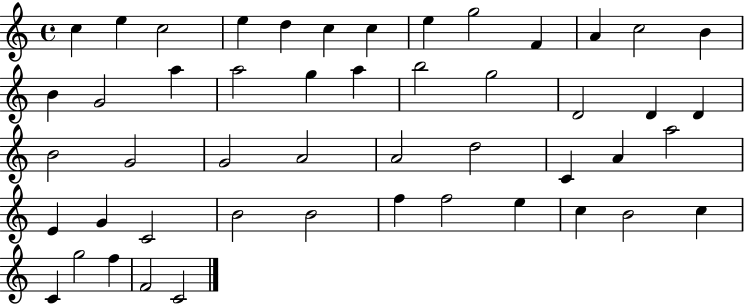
{
  \clef treble
  \time 4/4
  \defaultTimeSignature
  \key c \major
  c''4 e''4 c''2 | e''4 d''4 c''4 c''4 | e''4 g''2 f'4 | a'4 c''2 b'4 | \break b'4 g'2 a''4 | a''2 g''4 a''4 | b''2 g''2 | d'2 d'4 d'4 | \break b'2 g'2 | g'2 a'2 | a'2 d''2 | c'4 a'4 a''2 | \break e'4 g'4 c'2 | b'2 b'2 | f''4 f''2 e''4 | c''4 b'2 c''4 | \break c'4 g''2 f''4 | f'2 c'2 | \bar "|."
}